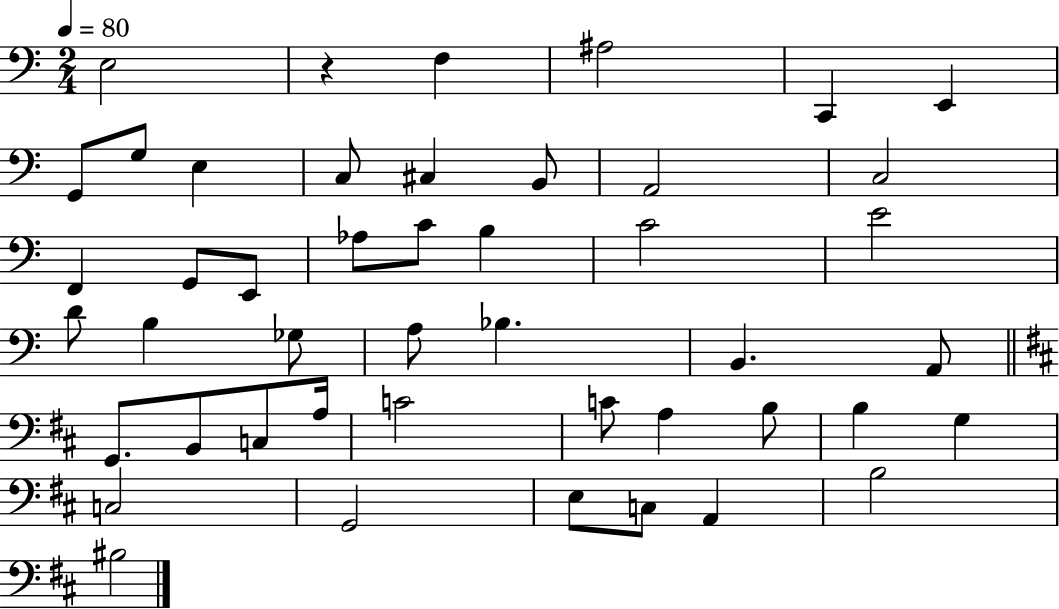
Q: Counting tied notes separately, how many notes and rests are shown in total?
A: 46